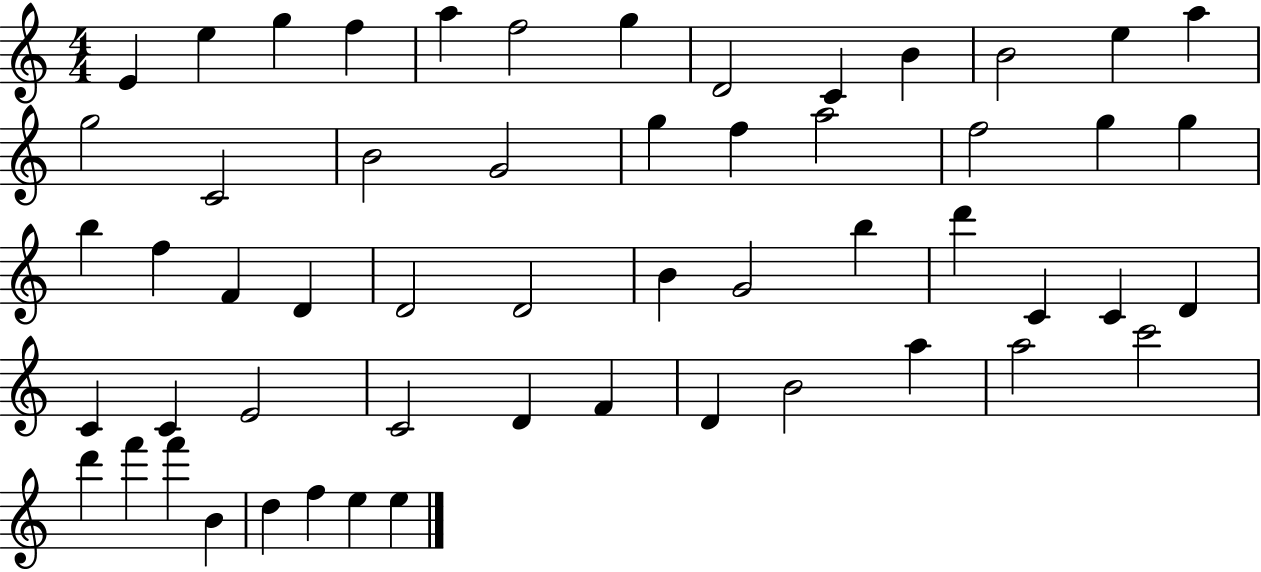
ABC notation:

X:1
T:
M:4/4
L:1/8
K:C
E2 e2 g2 f2 | a2 f4 g2 | D4 C2 B2 | B4 e2 a2 |
g4 C4 | B4 G4 | g2 f2 a4 | f4 g2 g2 |
b2 f2 F2 D2 | D4 D4 | B2 G4 b2 | d'2 C2 C2 D2 |
C2 C2 E4 | C4 D2 F2 | D2 B4 a2 | a4 c'4 |
d'2 f'2 f'2 B2 | d2 f2 e2 e2 |]